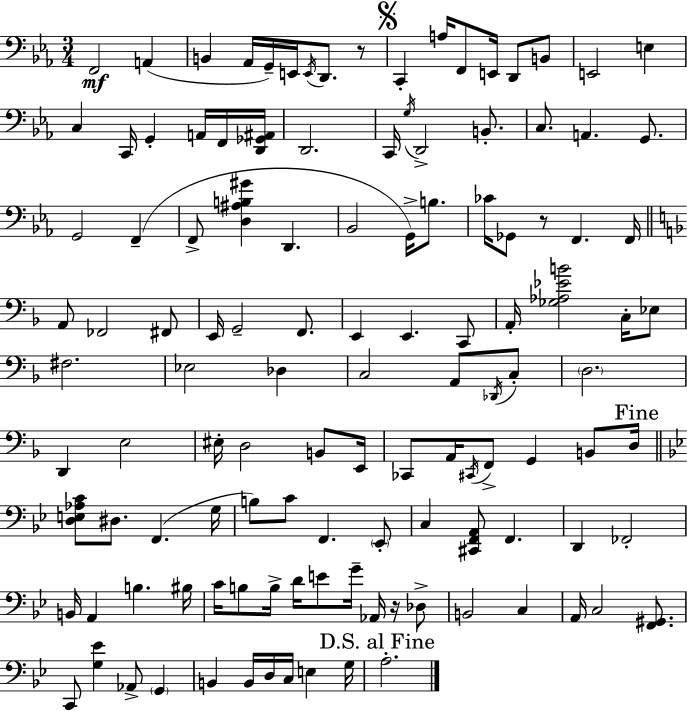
{
  \clef bass
  \numericTimeSignature
  \time 3/4
  \key c \minor
  f,2\mf a,4( | b,4 aes,16 g,16--) e,16 \acciaccatura { e,16 } d,8. r8 | \mark \markup { \musicglyph "scripts.segno" } c,4-. a16 f,8 e,16 d,8 b,8 | e,2 e4 | \break c4 c,16 g,4-. a,16 f,16 <d, ges, ais,>16 | d,2. | c,16 \acciaccatura { g16 } d,2-> b,8.-. | c8. a,4. g,8. | \break g,2 f,4--( | f,8-> <d ais b gis'>4 d,4. | bes,2 g,16->) b8. | ces'16 ges,8 r8 f,4. f,16 | \break \bar "||" \break \key d \minor a,8 fes,2 fis,8 | e,16 g,2-- f,8. | e,4 e,4. c,8 | a,16-. <ges aes ees' b'>2 c16-. ees8 | \break fis2. | ees2 des4 | c2 a,8 \acciaccatura { des,16 } c8-. | \parenthesize d2. | \break d,4 e2 | eis16-. d2 b,8 e,16 | ces,8 a,16 \acciaccatura { cis,16 } f,8-> g,4 b,8 d16 | \once \override Score.RehearsalMark.break-visibility = #begin-of-line-invisible \once \override Score.RehearsalMark.self-alignment-X = #RIGHT \mark "Fine" \bar "||" \break \key bes \major <d e aes c'>8 dis8. f,4.( g16 | b8) c'8 f,4. \parenthesize ees,8-. | c4 <cis, f, a,>8 f,4. | d,4 fes,2-. | \break b,16 a,4 b4. bis16 | c'16 b8 b16-> d'16 e'8 g'16-- aes,16 r16 des8-> | b,2 c4 | a,16 c2 <f, gis,>8. | \break c,8 <g ees'>4 aes,8-> \parenthesize g,4 | b,4 b,16 d16 c16 e4 g16 | a2.-. | \once \override Score.RehearsalMark.break-visibility = #begin-of-line-invisible \once \override Score.RehearsalMark.self-alignment-X = #RIGHT \mark "D.S. al Fine" \bar "|."
}